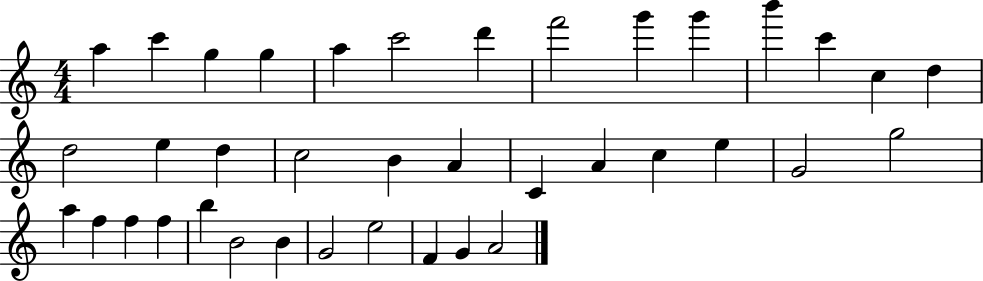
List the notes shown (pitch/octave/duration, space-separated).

A5/q C6/q G5/q G5/q A5/q C6/h D6/q F6/h G6/q G6/q B6/q C6/q C5/q D5/q D5/h E5/q D5/q C5/h B4/q A4/q C4/q A4/q C5/q E5/q G4/h G5/h A5/q F5/q F5/q F5/q B5/q B4/h B4/q G4/h E5/h F4/q G4/q A4/h